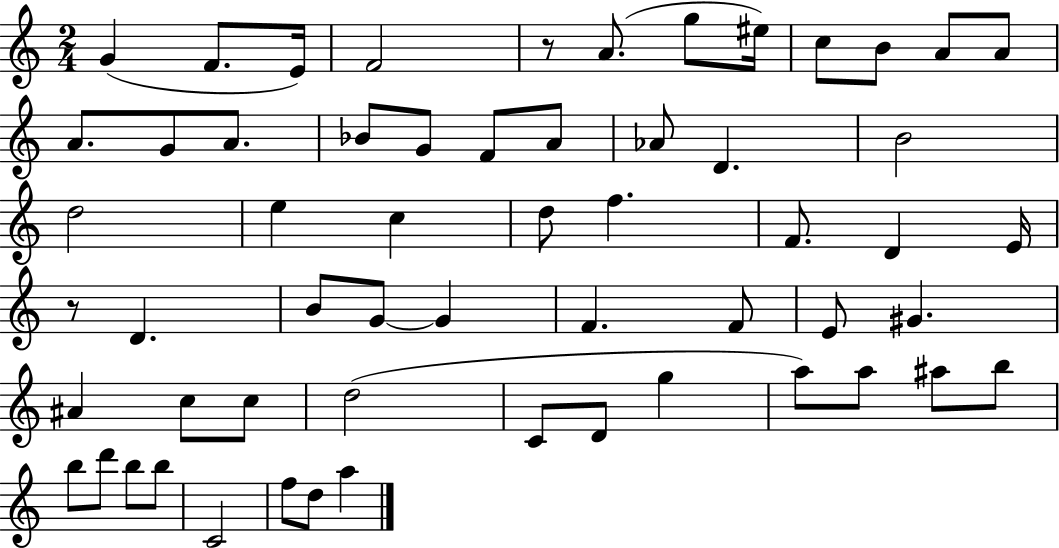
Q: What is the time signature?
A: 2/4